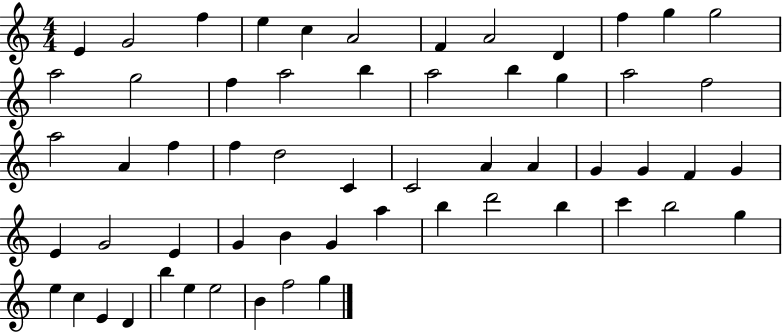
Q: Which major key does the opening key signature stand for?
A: C major